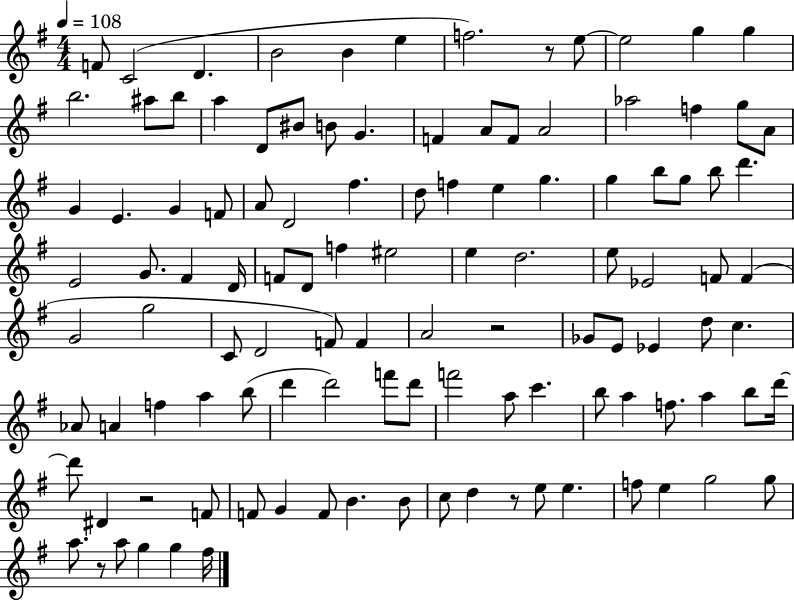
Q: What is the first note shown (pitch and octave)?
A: F4